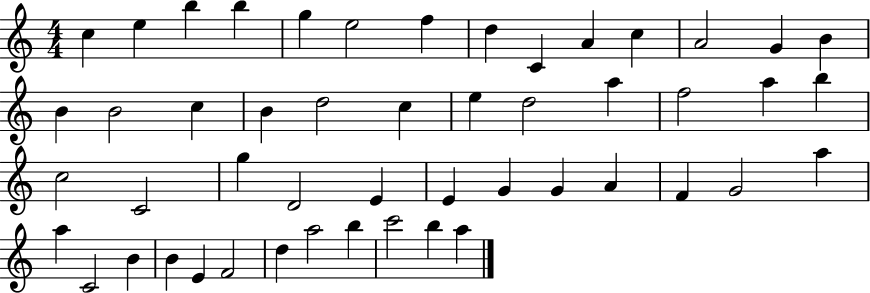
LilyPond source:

{
  \clef treble
  \numericTimeSignature
  \time 4/4
  \key c \major
  c''4 e''4 b''4 b''4 | g''4 e''2 f''4 | d''4 c'4 a'4 c''4 | a'2 g'4 b'4 | \break b'4 b'2 c''4 | b'4 d''2 c''4 | e''4 d''2 a''4 | f''2 a''4 b''4 | \break c''2 c'2 | g''4 d'2 e'4 | e'4 g'4 g'4 a'4 | f'4 g'2 a''4 | \break a''4 c'2 b'4 | b'4 e'4 f'2 | d''4 a''2 b''4 | c'''2 b''4 a''4 | \break \bar "|."
}